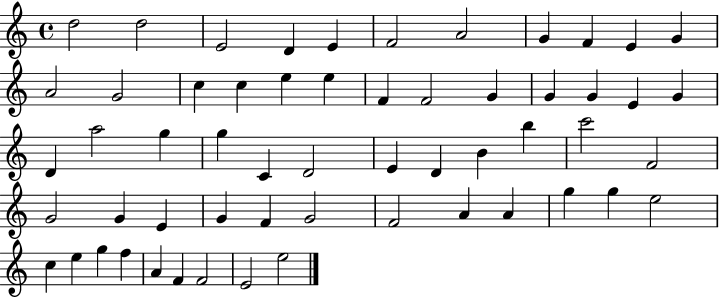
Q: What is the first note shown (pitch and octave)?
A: D5